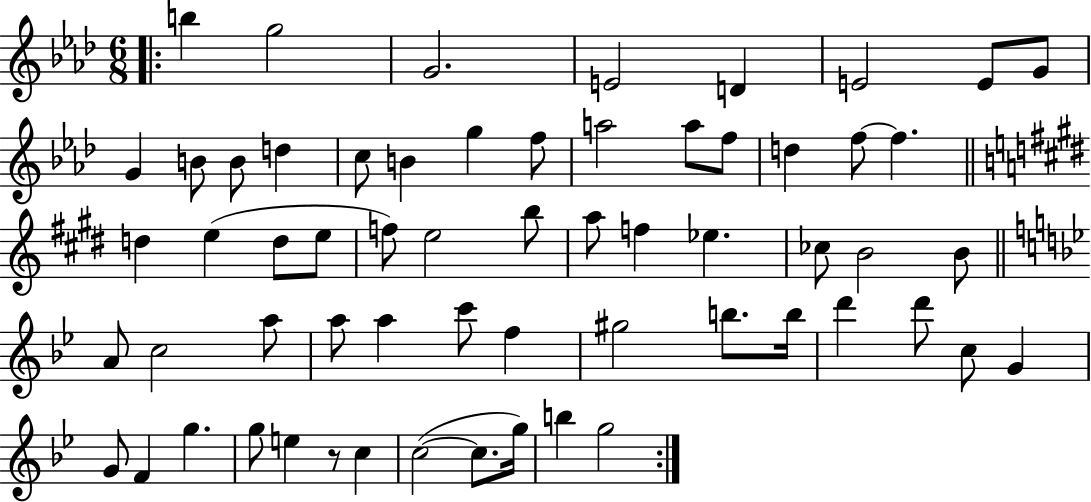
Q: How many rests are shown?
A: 1